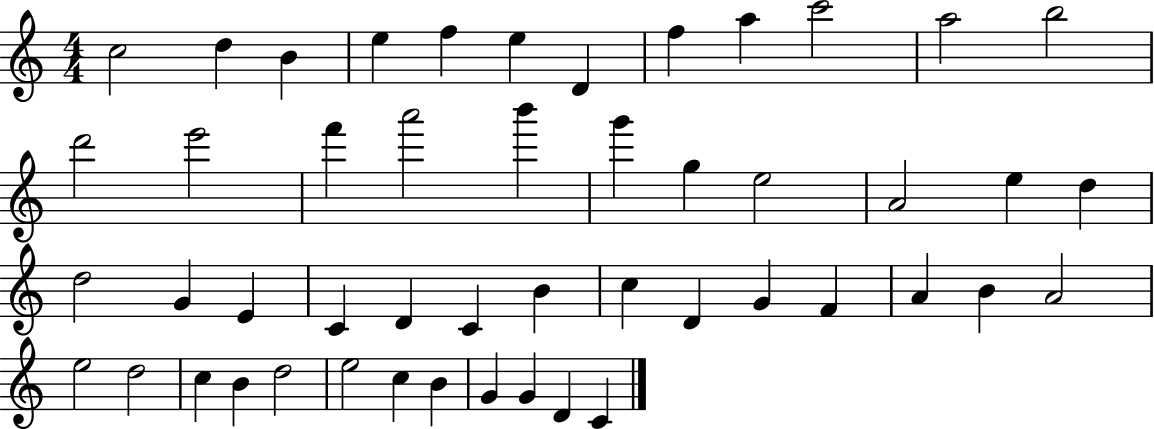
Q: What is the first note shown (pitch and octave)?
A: C5